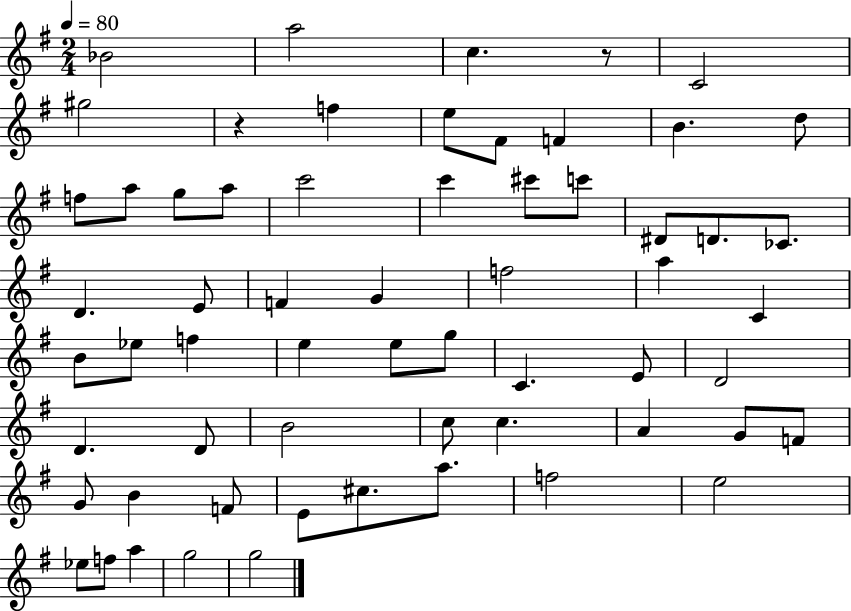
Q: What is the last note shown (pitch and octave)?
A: G5